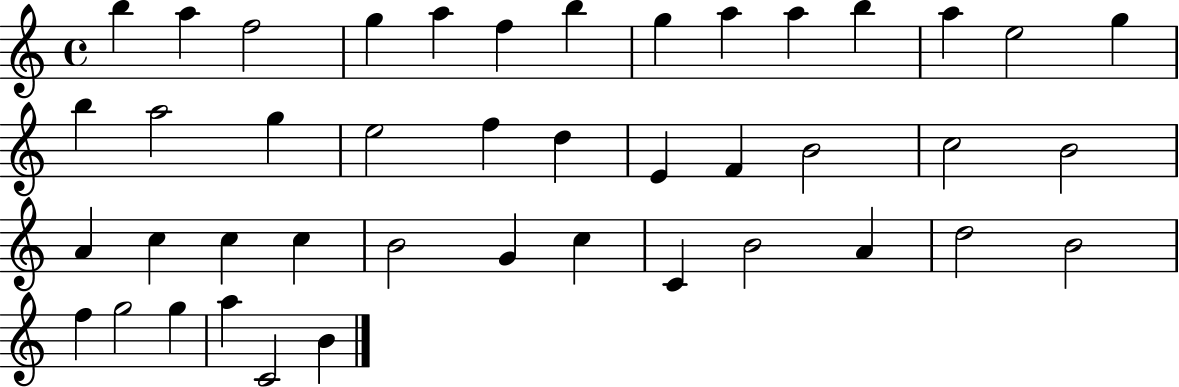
B5/q A5/q F5/h G5/q A5/q F5/q B5/q G5/q A5/q A5/q B5/q A5/q E5/h G5/q B5/q A5/h G5/q E5/h F5/q D5/q E4/q F4/q B4/h C5/h B4/h A4/q C5/q C5/q C5/q B4/h G4/q C5/q C4/q B4/h A4/q D5/h B4/h F5/q G5/h G5/q A5/q C4/h B4/q